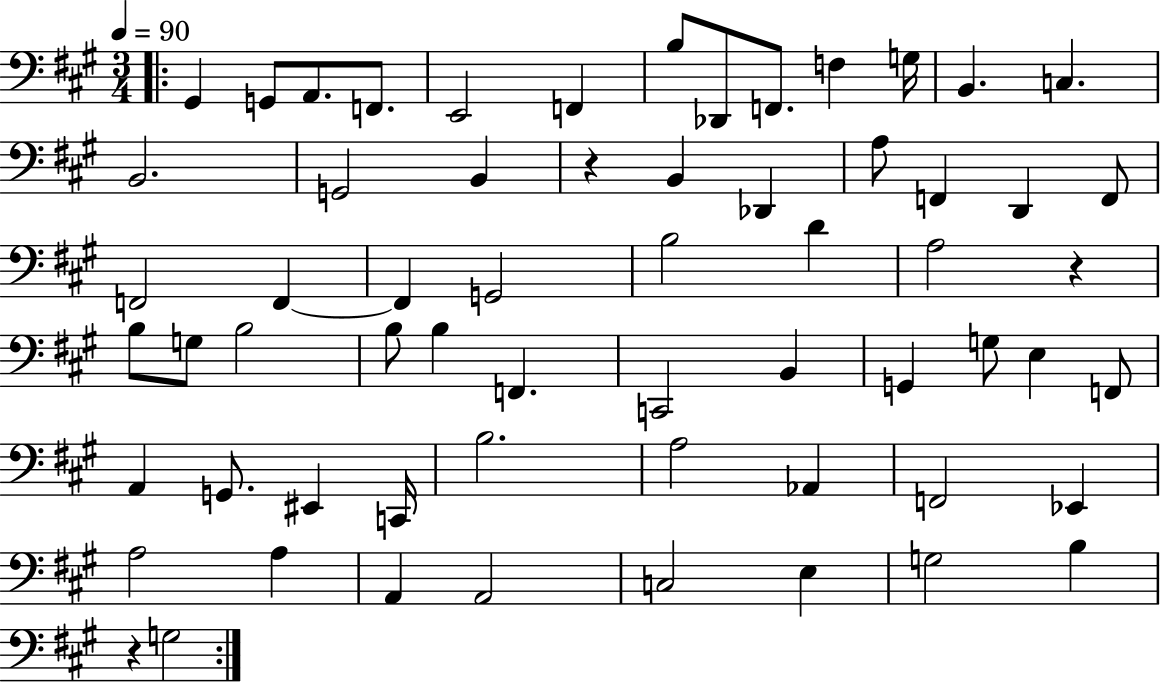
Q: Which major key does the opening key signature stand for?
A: A major